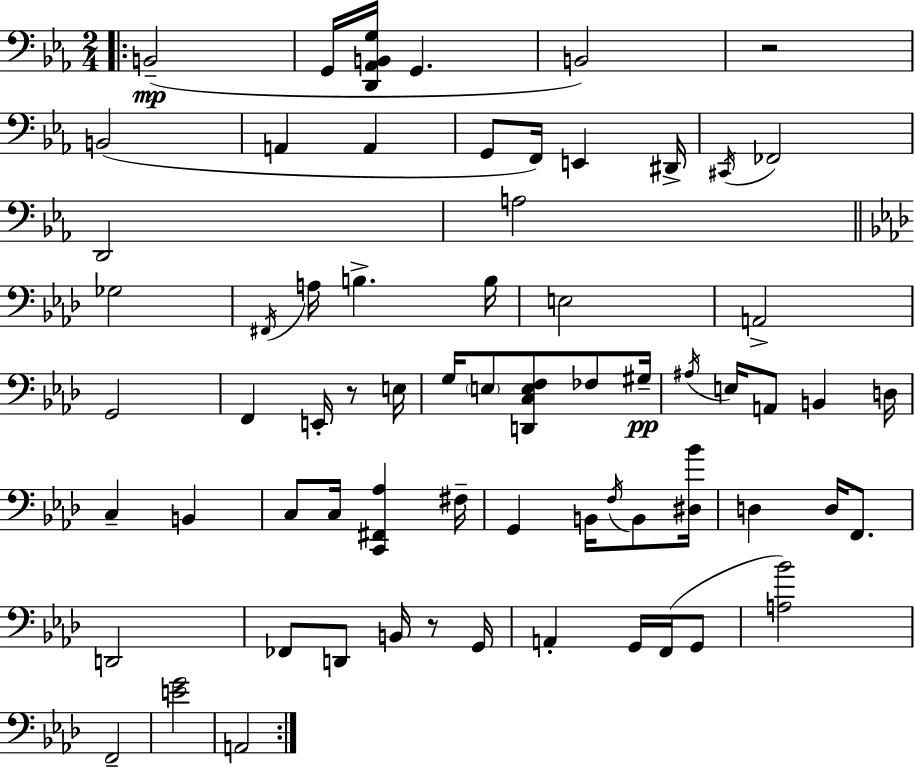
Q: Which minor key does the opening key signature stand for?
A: C minor